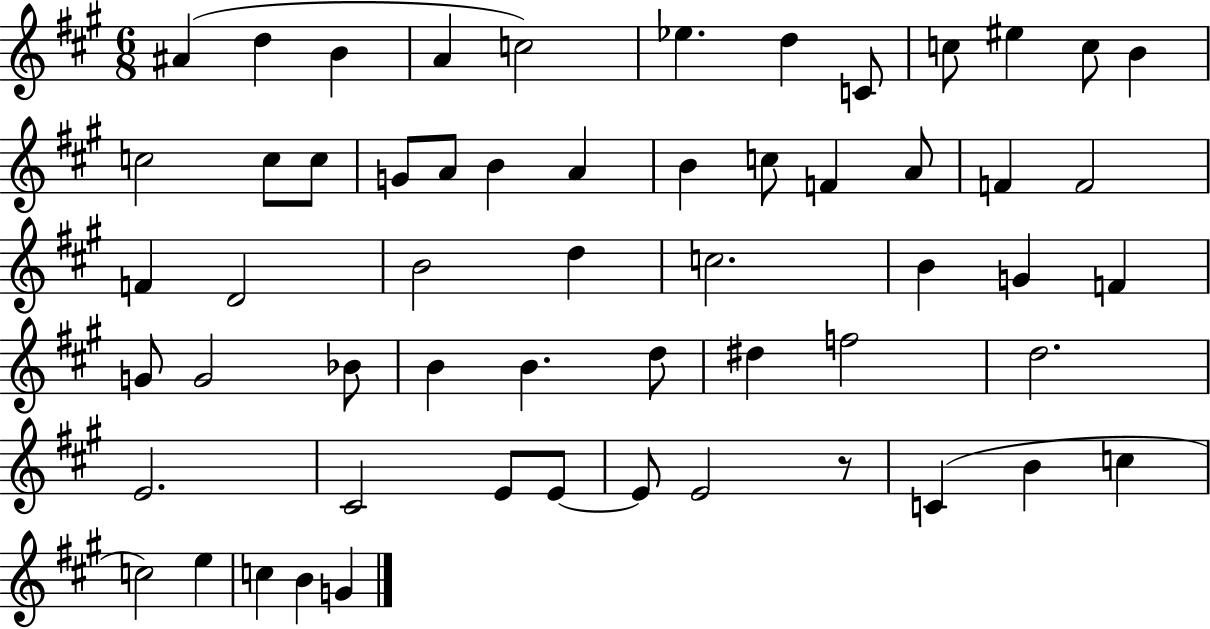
A#4/q D5/q B4/q A4/q C5/h Eb5/q. D5/q C4/e C5/e E#5/q C5/e B4/q C5/h C5/e C5/e G4/e A4/e B4/q A4/q B4/q C5/e F4/q A4/e F4/q F4/h F4/q D4/h B4/h D5/q C5/h. B4/q G4/q F4/q G4/e G4/h Bb4/e B4/q B4/q. D5/e D#5/q F5/h D5/h. E4/h. C#4/h E4/e E4/e E4/e E4/h R/e C4/q B4/q C5/q C5/h E5/q C5/q B4/q G4/q